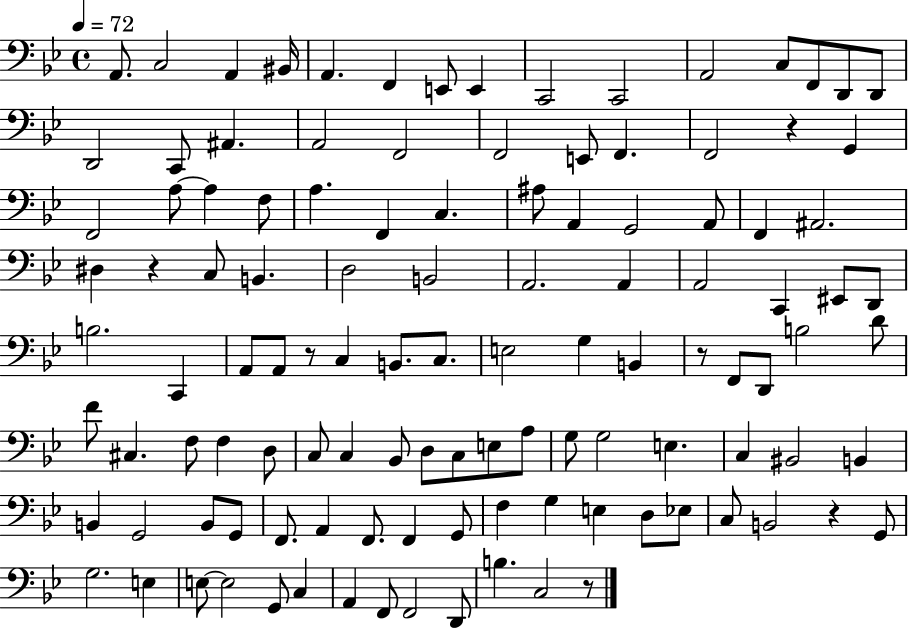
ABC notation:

X:1
T:
M:C
L:1/8
Q:1/4=72
K:Bb clef=bass
A,,3/2 C,4 A,,2 ^B,,/2 | A,,3 F,,2 =E,, =E,,2 | C,,4 C,,4 | A,,4 C, F,, D,, D,, |
D,,4 C,, ^A,,3 | A,,4 F,,4 | F,,4 =E,, F,,3 | F,,4 z2 G,,2 |
F,,4 A,- A,2 F, | A,3 F,,2 C,3 | ^A, =A,,2 G,,4 =A,, | F,,2 ^A,,6 |
^D,2 z2 C, =B,,3 | D,4 =B,,4 | A,,6 A,,2 | A,,4 C,,2 ^E,, D,, |
=B,6 C,,2 | A,, A,, z C,2 =B,,3/2 C,3/2 | =E,4 G,2 =B,,2 | z F,, D,, =B,4 D |
F ^C,3 F, F,2 D, | C, C,2 B,, D, C, =E, A, | G, G,4 =E,3 | C,2 ^B,,4 =B,,2 |
=B,,2 G,,4 =B,, G,, | F,,3/2 A,,2 F,,3/2 F,,2 G,, | F,2 G,2 =E,2 D, _E, | C, =B,,4 z2 G,, |
G,6 =E,2 | =E,- =E,4 G,, C,2 | A,,2 F,, F,,4 D,, | =B,3 C,4 z |]